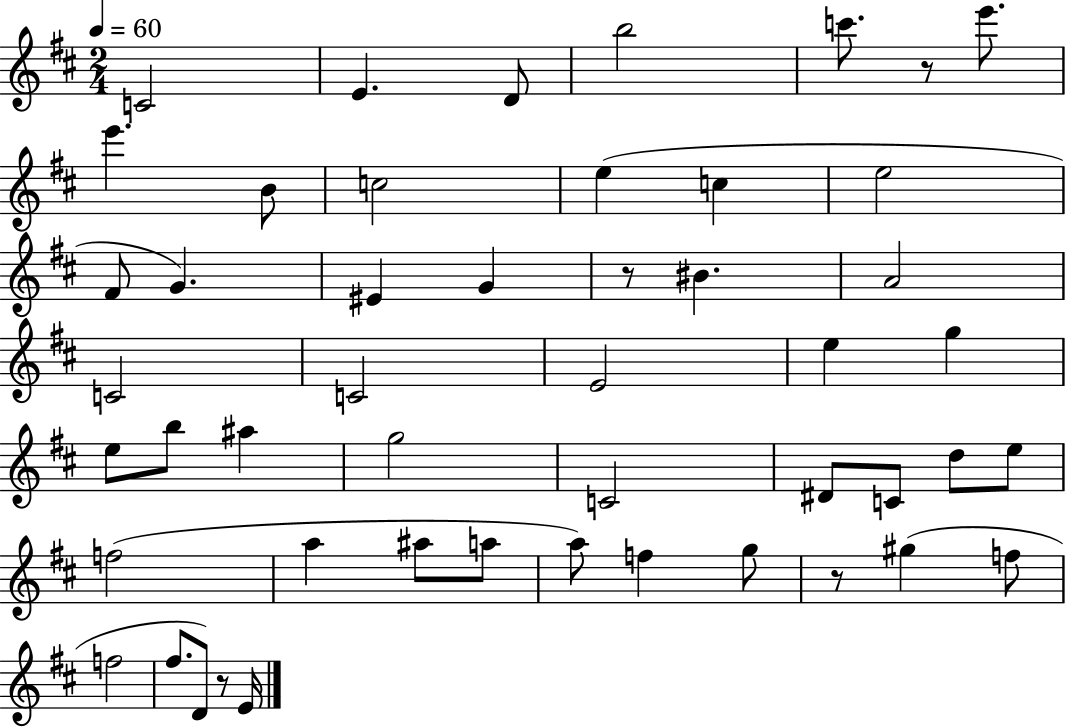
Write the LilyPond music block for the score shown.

{
  \clef treble
  \numericTimeSignature
  \time 2/4
  \key d \major
  \tempo 4 = 60
  c'2 | e'4. d'8 | b''2 | c'''8. r8 e'''8. | \break e'''4. b'8 | c''2 | e''4( c''4 | e''2 | \break fis'8 g'4.) | eis'4 g'4 | r8 bis'4. | a'2 | \break c'2 | c'2 | e'2 | e''4 g''4 | \break e''8 b''8 ais''4 | g''2 | c'2 | dis'8 c'8 d''8 e''8 | \break f''2( | a''4 ais''8 a''8 | a''8) f''4 g''8 | r8 gis''4( f''8 | \break f''2 | fis''8. d'8) r8 e'16 | \bar "|."
}